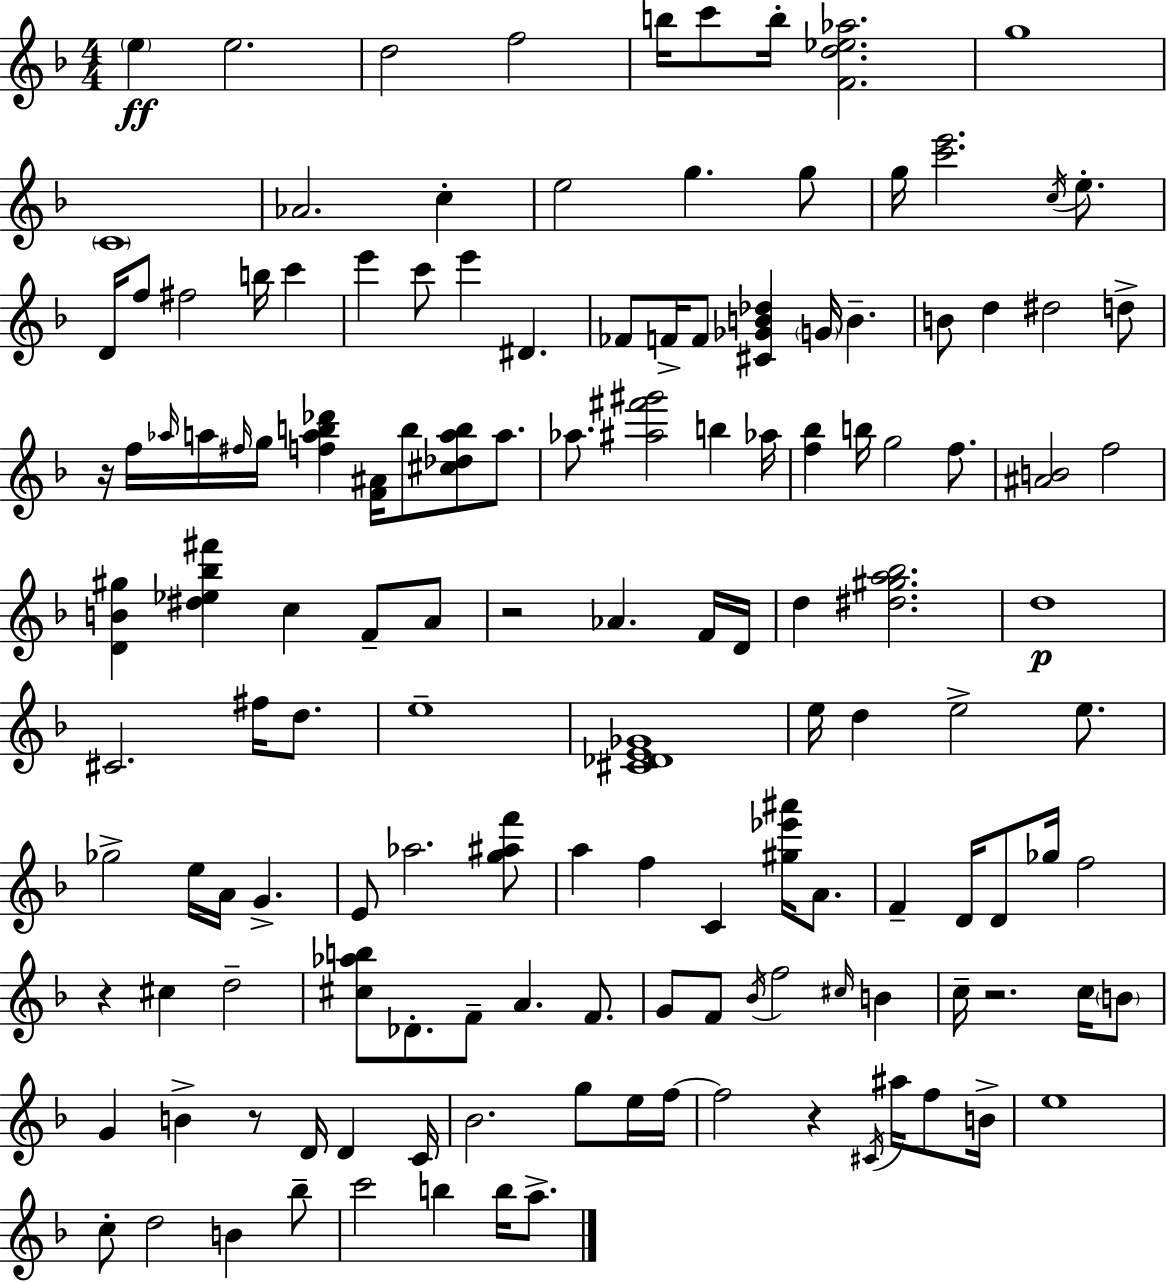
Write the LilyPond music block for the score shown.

{
  \clef treble
  \numericTimeSignature
  \time 4/4
  \key d \minor
  \parenthesize e''4\ff e''2. | d''2 f''2 | b''16 c'''8 b''16-. <f' d'' ees'' aes''>2. | g''1 | \break \parenthesize c'1 | aes'2. c''4-. | e''2 g''4. g''8 | g''16 <c''' e'''>2. \acciaccatura { c''16 } e''8.-. | \break d'16 f''8 fis''2 b''16 c'''4 | e'''4 c'''8 e'''4 dis'4. | fes'8 f'16-> f'8 <cis' ges' b' des''>4 \parenthesize g'16 b'4.-- | b'8 d''4 dis''2 d''8-> | \break r16 f''16 \grace { aes''16 } a''16 \grace { fis''16 } g''16 <f'' a'' b'' des'''>4 <f' ais'>16 b''8 <cis'' des'' a'' b''>8 a''8. | aes''8. <ais'' fis''' gis'''>2 b''4 aes''16 | <f'' bes''>4 b''16 g''2 f''8. | <ais' b'>2 f''2 | \break <d' b' gis''>4 <dis'' ees'' bes'' fis'''>4 c''4 f'8-- a'8 | r2 aes'4. f'16 d'16 | d''4 <dis'' gis'' a'' bes''>2. | d''1\p | \break cis'2. fis''16 d''8. | e''1-- | <cis' des' e' ges'>1 | e''16 d''4 e''2-> e''8. | \break ges''2-> e''16 a'16 g'4.-> | e'8 aes''2. <g'' ais'' f'''>8 | a''4 f''4 c'4 <gis'' ees''' ais'''>16 a'8. | f'4-- d'16 d'8 ges''16 f''2 | \break r4 cis''4 d''2-- | <cis'' aes'' b''>8 des'8.-. f'8-- a'4. f'8. | g'8 f'8 \acciaccatura { bes'16 } f''2 \grace { cis''16 } b'4 | c''16-- r2. c''16 \parenthesize b'8 | \break g'4 b'4-> r8 d'16 d'4 c'16 | bes'2. g''8 e''16 f''16~ | f''2 r4 \acciaccatura { cis'16 } ais''16 f''8 b'16-> | e''1 | \break c''8-. d''2 b'4 bes''8-- | c'''2 b''4 b''16 a''8.-> | \bar "|."
}